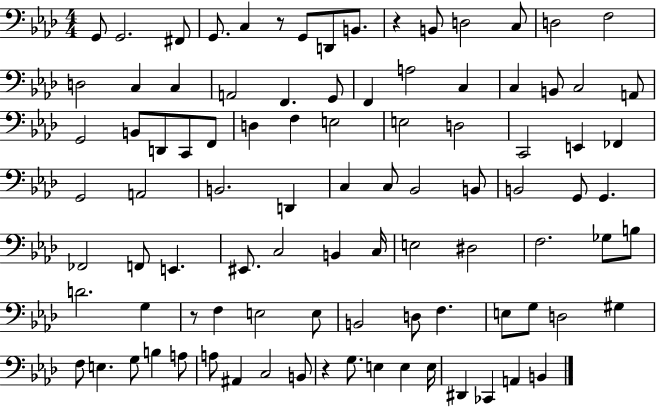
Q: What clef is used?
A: bass